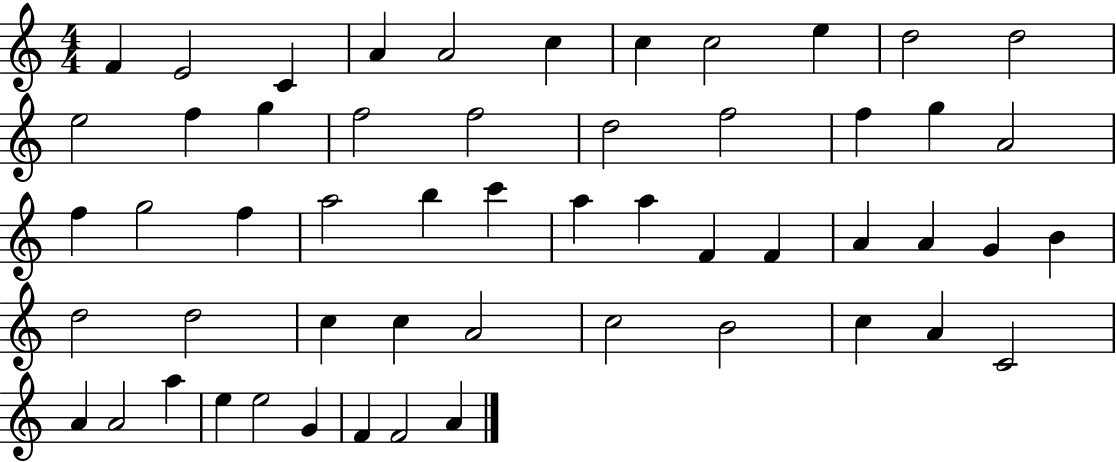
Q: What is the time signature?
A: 4/4